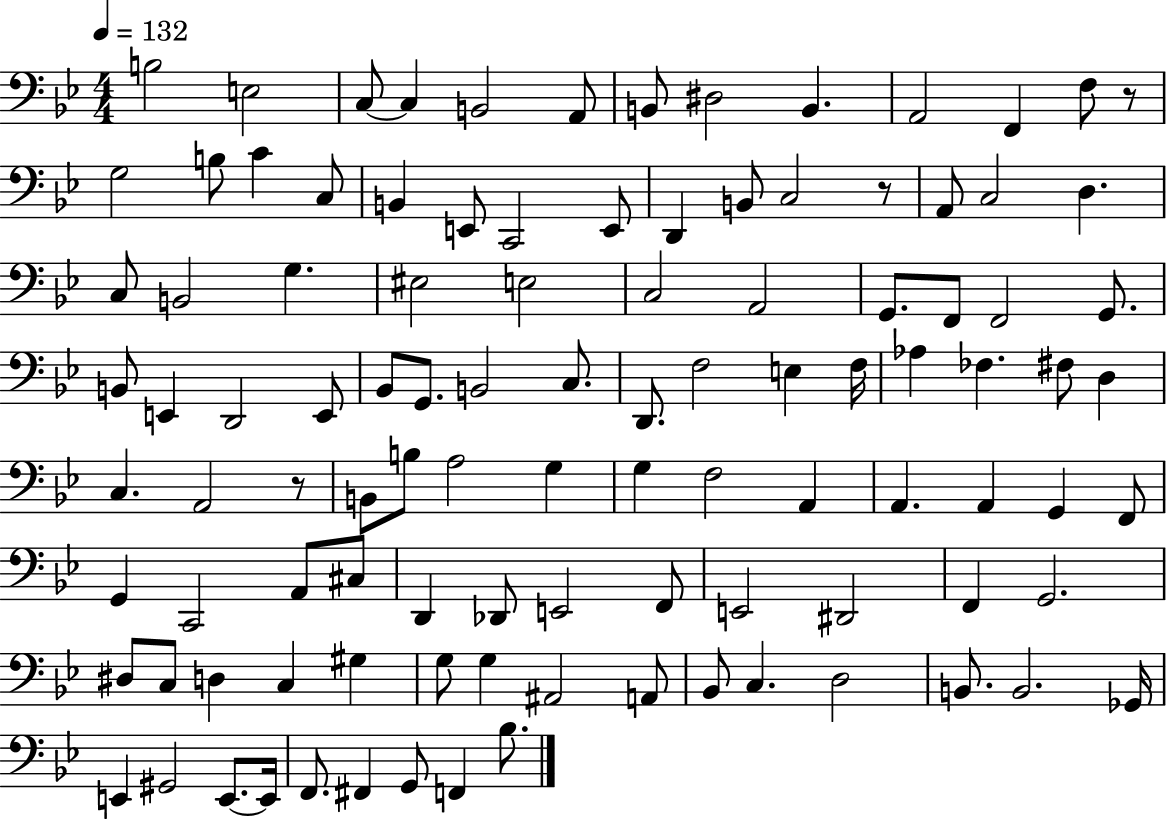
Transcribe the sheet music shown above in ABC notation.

X:1
T:
M:4/4
L:1/8
Q:1/4=132
K:Bb clef=bass
=B,4 =E,4 | C,- C,2 =B,,4 A,, | =B,, ^D,4 =B,,3 | A,,4 F,,2 F, z |
G,4 =B, C2 C, | =B,,2 =E,, C,,4 =E,, | D,,2 =B,, C,4 z | A,, C,4 D,3 |
C, =B,,4 G,3 | ^E,4 =E,4 | C,4 A,,4 | G,,3/2 F,, F,,4 G,,3/2 |
=B,, =E,,2 D,,4 =E,, | B,, G,,3/2 =B,,4 C,3/2 | D,,3/2 F,4 =E,2 F,/2 | _A,2 _F,3 ^F, D,2 |
C,3 A,,4 z | =B,, =B, A,4 G,2 | G,2 F,4 A,,2 | A,,3 A,,2 G,,2 F,, |
G,,2 C,,4 A,, ^C, | D,,2 _D,, =E,,4 F,, | =E,,4 ^D,,4 | F,,2 G,,6 |
^D, C, =D,2 C,2 ^G,2 | G, G,2 ^A,,4 =A,, | B,, C,3 D,4 | =B,,3/2 =B,,6 _G,,/2 |
=E,,2 ^G,,4 =E,,3/2- =E,,/2 | F,,3/2 ^F,,2 G,, =F,,2 B,3/2 |]